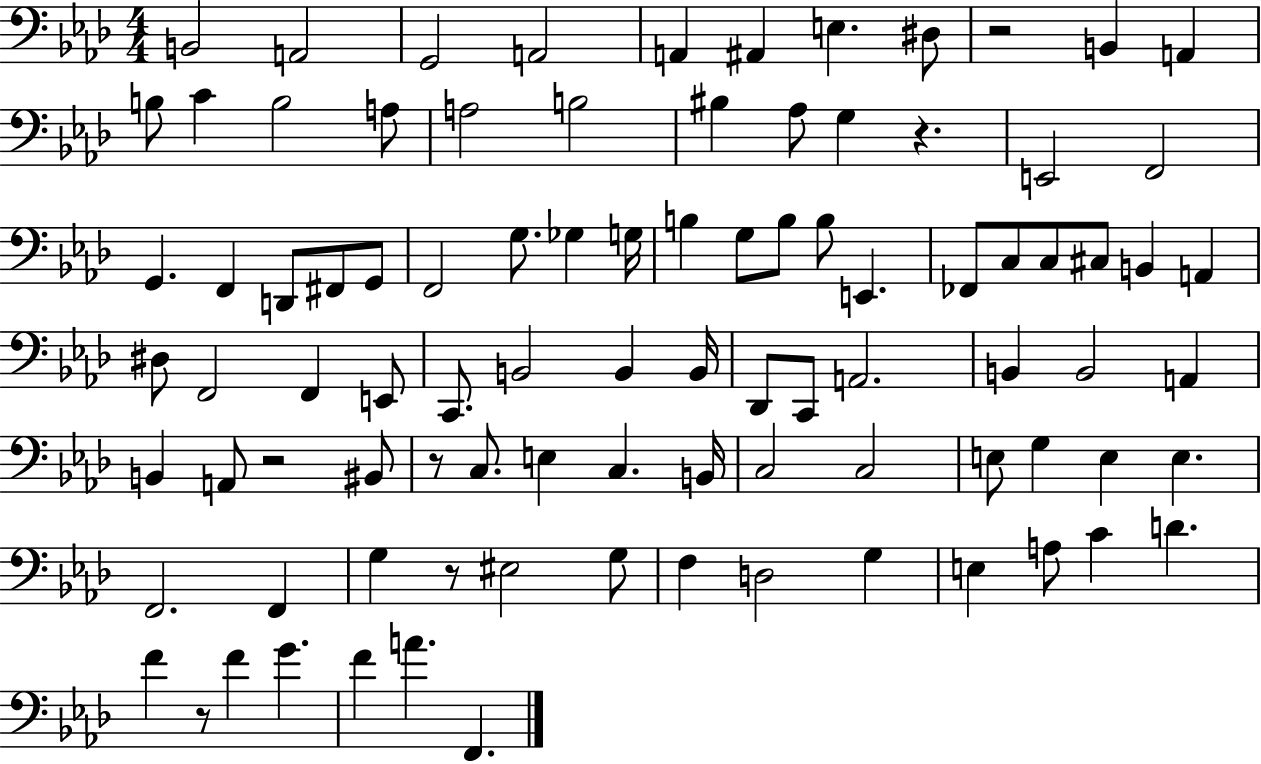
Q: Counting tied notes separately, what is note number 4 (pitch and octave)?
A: A2